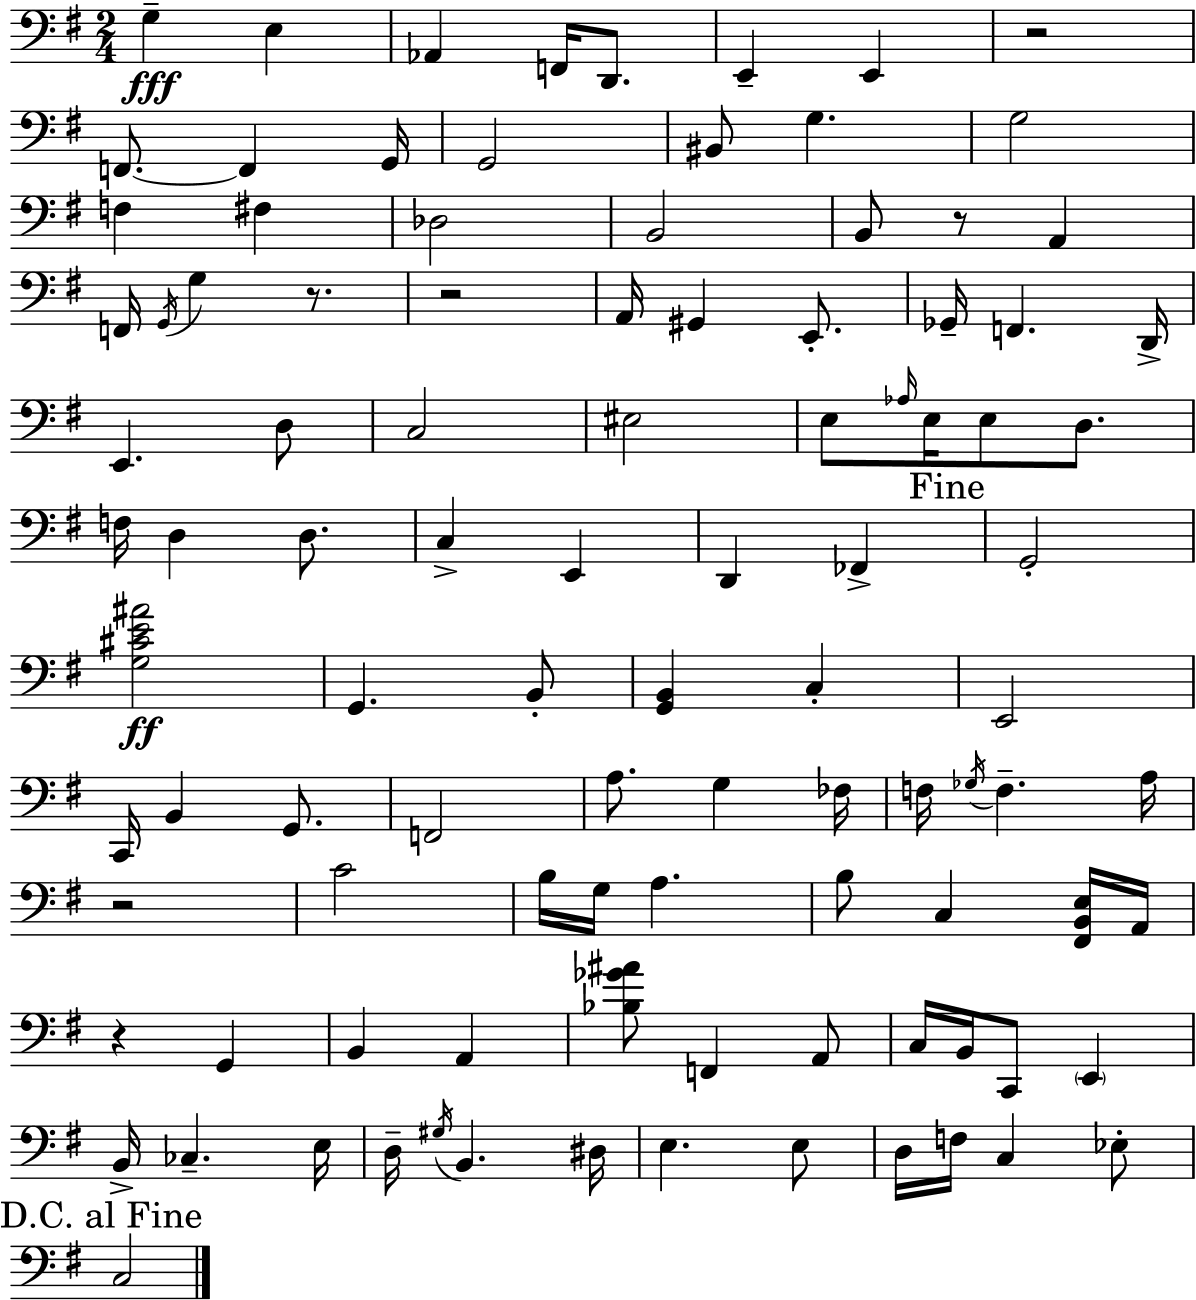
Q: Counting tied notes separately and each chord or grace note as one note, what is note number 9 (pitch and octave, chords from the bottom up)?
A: F2